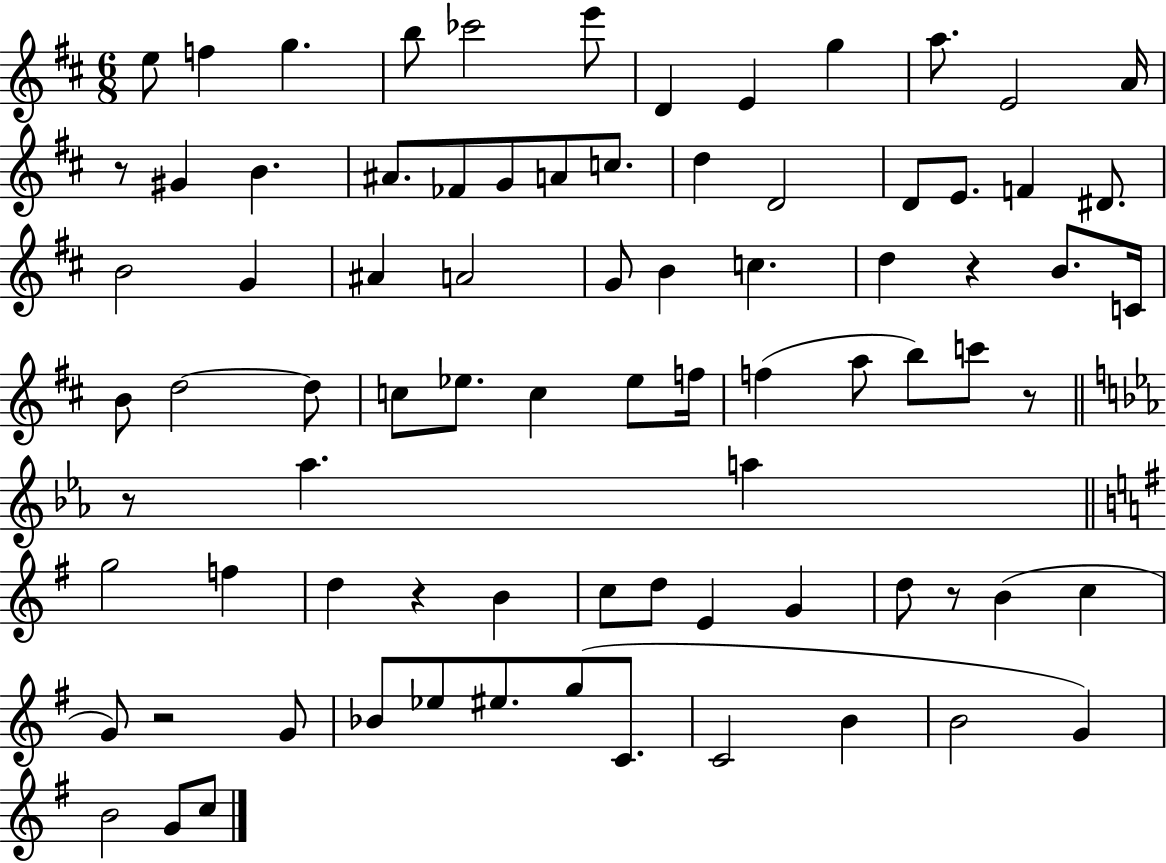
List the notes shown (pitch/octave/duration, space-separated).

E5/e F5/q G5/q. B5/e Cb6/h E6/e D4/q E4/q G5/q A5/e. E4/h A4/s R/e G#4/q B4/q. A#4/e. Fb4/e G4/e A4/e C5/e. D5/q D4/h D4/e E4/e. F4/q D#4/e. B4/h G4/q A#4/q A4/h G4/e B4/q C5/q. D5/q R/q B4/e. C4/s B4/e D5/h D5/e C5/e Eb5/e. C5/q Eb5/e F5/s F5/q A5/e B5/e C6/e R/e R/e Ab5/q. A5/q G5/h F5/q D5/q R/q B4/q C5/e D5/e E4/q G4/q D5/e R/e B4/q C5/q G4/e R/h G4/e Bb4/e Eb5/e E#5/e. G5/e C4/e. C4/h B4/q B4/h G4/q B4/h G4/e C5/e